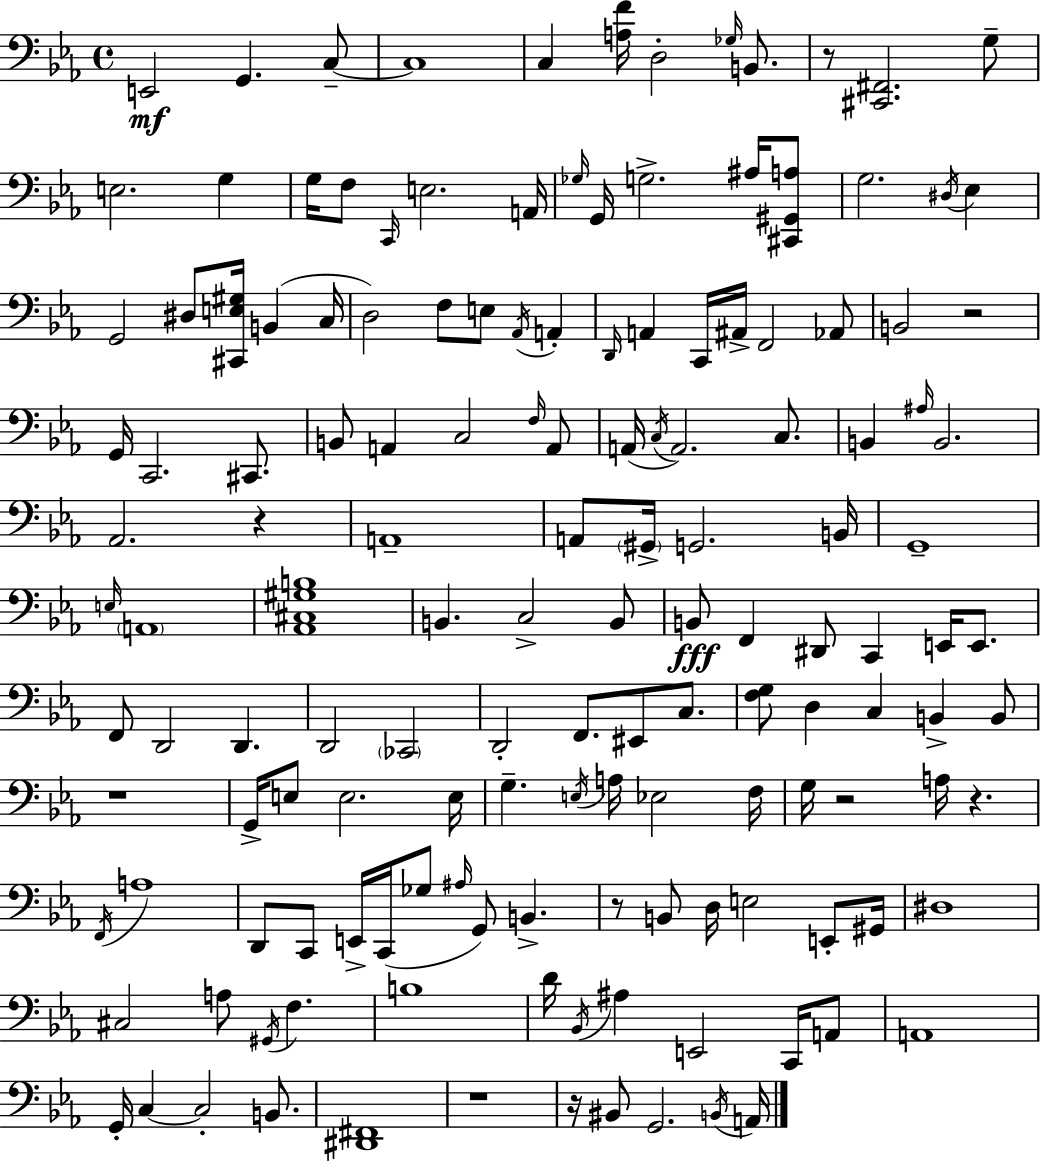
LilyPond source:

{
  \clef bass
  \time 4/4
  \defaultTimeSignature
  \key c \minor
  e,2\mf g,4. c8--~ | c1 | c4 <a f'>16 d2-. \grace { ges16 } b,8. | r8 <cis, fis,>2. g8-- | \break e2. g4 | g16 f8 \grace { c,16 } e2. a,16 | \grace { ges16 } g,16 g2.-> ais16 <cis, gis, a>8 | g2. \acciaccatura { dis16 } ees4 | \break g,2 dis8 <cis, e gis>16 b,4( c16 | d2) f8 e8 \acciaccatura { aes,16 } a,4-. | \grace { d,16 } a,4 c,16 ais,16-> f,2 aes,8 | b,2 r2 | \break g,16 c,2. cis,8. | b,8 a,4 c2 \grace { f16 } a,8 | a,16( \acciaccatura { c16 } a,2.) c8. | b,4 \grace { ais16 } b,2. | \break aes,2. r4 | a,1-- | a,8 \parenthesize gis,16-> g,2. b,16 | g,1-- | \break \grace { e16 } \parenthesize a,1 | <aes, cis gis b>1 | b,4. c2-> b,8 | b,8\fff f,4 dis,8 c,4 e,16 e,8. | \break f,8 d,2 d,4. | d,2 \parenthesize ces,2 | d,2-. f,8. eis,8 c8. | <f g>8 d4 c4 b,4-> b,8 | \break r1 | g,16-> e8 e2. e16 | g4.-- \acciaccatura { e16 } a16 ees2 f16 | g16 r2 a16 r4. | \break \acciaccatura { f,16 } a1 | d,8 c,8 e,16-> c,16( ges8 \grace { ais16 }) g,8 b,4.-> | r8 b,8 d16 e2 e,8-. gis,16 | dis1 | \break cis2 a8 \acciaccatura { gis,16 } f4. | b1 | d'16 \acciaccatura { bes,16 } ais4 e,2 c,16 a,8 | a,1 | \break g,16-. c4~ c2-. b,8. | <dis, fis,>1 | r1 | r16 bis,8 g,2. \acciaccatura { b,16 } a,16 | \break \bar "|."
}